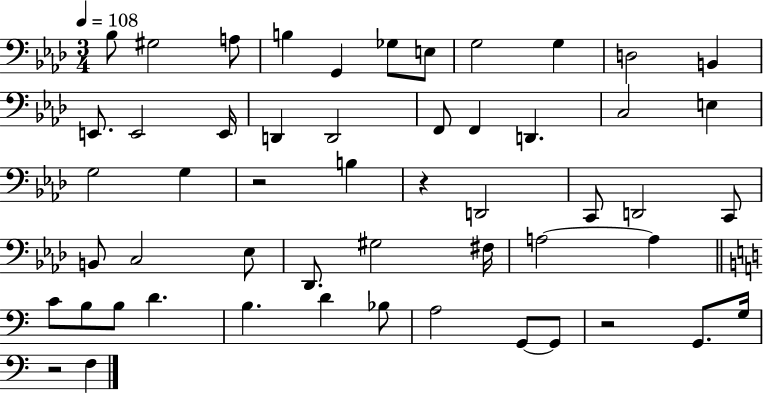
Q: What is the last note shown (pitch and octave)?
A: F3